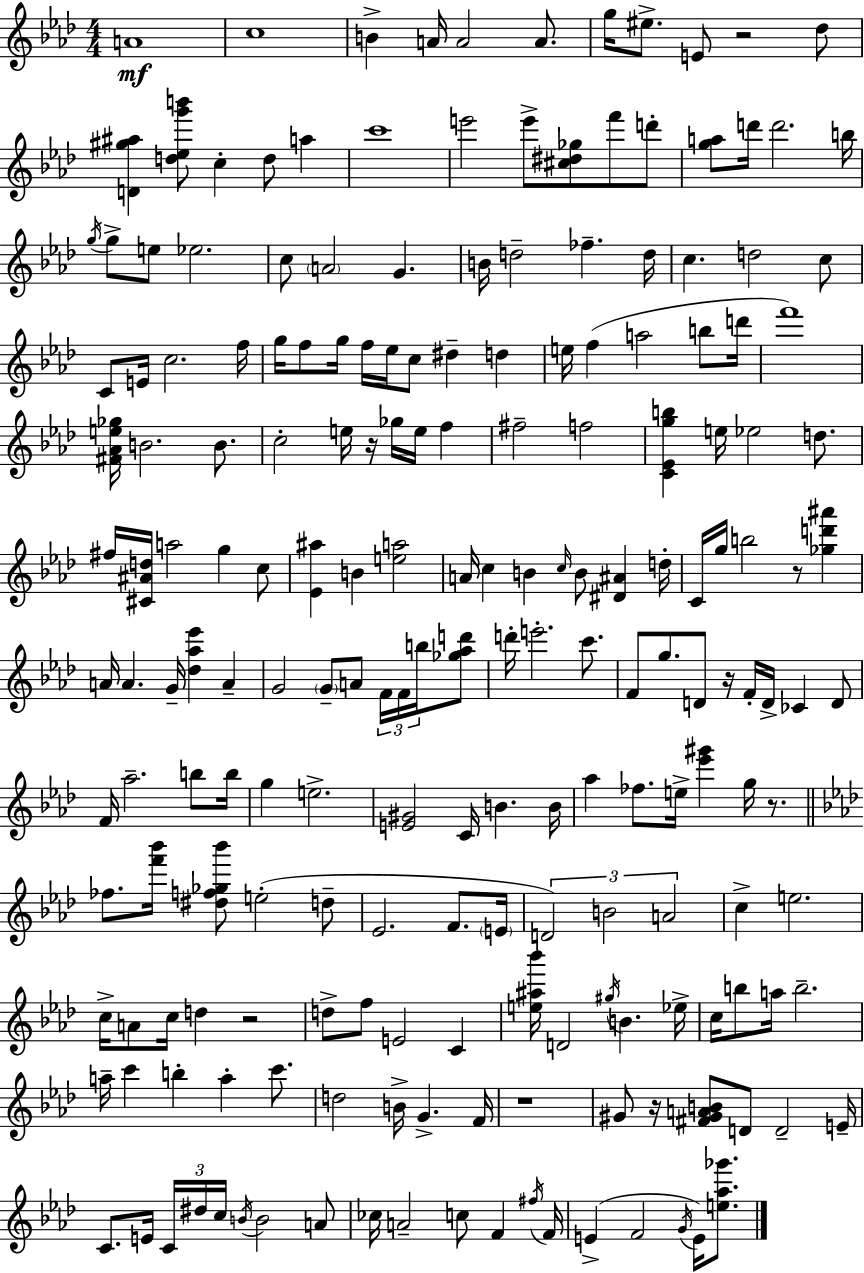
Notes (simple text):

A4/w C5/w B4/q A4/s A4/h A4/e. G5/s E#5/e. E4/e R/h Db5/e [D4,G#5,A#5]/q [D5,Eb5,G6,B6]/e C5/q D5/e A5/q C6/w E6/h E6/e [C#5,D#5,Gb5]/e F6/e D6/e [G5,A5]/e D6/s D6/h. B5/s {G5/s} G5/e E5/e Eb5/h. C5/e A4/h G4/q. B4/s D5/h Fb5/q. D5/s C5/q. D5/h C5/e C4/e E4/s C5/h. F5/s G5/s F5/e G5/s F5/s Eb5/s C5/e D#5/q D5/q E5/s F5/q A5/h B5/e D6/s F6/w [F#4,Ab4,E5,Gb5]/s B4/h. B4/e. C5/h E5/s R/s Gb5/s E5/s F5/q F#5/h F5/h [C4,Eb4,G5,B5]/q E5/s Eb5/h D5/e. F#5/s [C#4,A#4,D5]/s A5/h G5/q C5/e [Eb4,A#5]/q B4/q [E5,A5]/h A4/s C5/q B4/q {C5/s} B4/e [D#4,A#4]/q D5/s C4/s G5/s B5/h R/e [Gb5,D6,A#6]/q A4/s A4/q. G4/s [Db5,Ab5,Eb6]/q A4/q G4/h G4/e A4/e 3(F4/s F4/s B5/s) [Gb5,Ab5,D6]/e D6/s E6/h. C6/e. F4/e G5/e. D4/e R/s F4/s D4/s Cb4/q D4/e F4/s Ab5/h. B5/e B5/s G5/q E5/h. [E4,G#4]/h C4/s B4/q. B4/s Ab5/q Fb5/e. E5/s [Eb6,G#6]/q G5/s R/e. Fb5/e. [F6,Bb6]/s [D#5,F5,Gb5,Bb6]/e E5/h D5/e Eb4/h. F4/e. E4/s 3(D4/h B4/h A4/h) C5/q E5/h. C5/s A4/e C5/s D5/q R/h D5/e F5/e E4/h C4/q [E5,A#5,Bb6]/s D4/h {G#5/s} B4/q. Eb5/s C5/s B5/e A5/s B5/h. A5/s C6/q B5/q A5/q C6/e. D5/h B4/s G4/q. F4/s R/w G#4/e R/s [F#4,G#4,A4,B4]/e D4/e D4/h E4/s C4/e. E4/s 3(C4/s D#5/s C5/s) {B4/s} B4/h A4/e Cb5/s A4/h C5/e F4/q {F#5/s} F4/s E4/q F4/h {G4/s} E4/s [E5,Ab5,Gb6]/e.